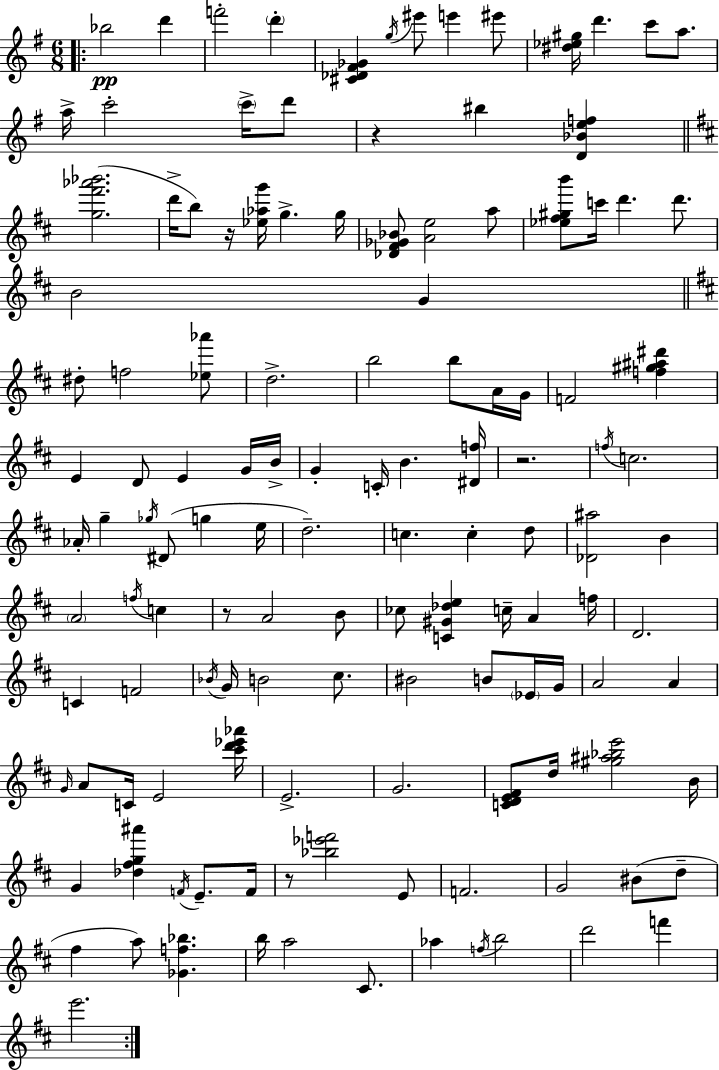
{
  \clef treble
  \numericTimeSignature
  \time 6/8
  \key g \major
  \repeat volta 2 { \bar ".|:" bes''2\pp d'''4 | f'''2-. \parenthesize d'''4-. | <cis' des' fis' ges'>4 \acciaccatura { g''16 } eis'''8 e'''4 eis'''8 | <dis'' ees'' gis''>16 d'''4. c'''8 a''8. | \break a''16-> c'''2-. \parenthesize c'''16-> d'''8 | r4 bis''4 <d' bes' e'' f''>4 | \bar "||" \break \key d \major <g'' fis''' aes''' bes'''>2.( | d'''16-> b''8) r16 <ees'' aes'' g'''>16 g''4.-> g''16 | <des' fis' ges' bes'>8 <a' e''>2 a''8 | <ees'' fis'' gis'' b'''>8 c'''16 d'''4. d'''8. | \break b'2 g'4 | \bar "||" \break \key d \major dis''8-. f''2 <ees'' aes'''>8 | d''2.-> | b''2 b''8 a'16 g'16 | f'2 <f'' gis'' ais'' dis'''>4 | \break e'4 d'8 e'4 g'16 b'16-> | g'4-. c'16-. b'4. <dis' f''>16 | r2. | \acciaccatura { f''16 } c''2. | \break aes'16-. g''4-- \acciaccatura { ges''16 } dis'8( g''4 e''16 | d''2.--) | c''4. c''4-. d''8 | <des' ais''>2 b'4 | \break \parenthesize a'2 \acciaccatura { f''16 } c''4 | r8 a'2 b'8 | ces''8 <c' gis' des'' e''>4 c''16-- a'4 f''16 | d'2. | \break c'4 f'2 | \acciaccatura { bes'16 } g'16 b'2 cis''8. | bis'2 b'8 \parenthesize ees'16 g'16 | a'2 a'4 | \break \grace { g'16 } a'8 c'16 e'2 <cis''' d''' ees''' aes'''>16 | e'2.-> | g'2. | <c' d' e' fis'>8 d''16 <gis'' ais'' bes'' e'''>2 b'16 | \break g'4 <des'' fis'' g'' ais'''>4 \acciaccatura { f'16 } e'8.-- f'16 | r8 <bes'' ees''' f'''>2 e'8 | f'2. | g'2 bis'8( d''8-- | \break fis''4 a''8) <ges' f'' bes''>4. | b''16 a''2 cis'8. | aes''4 \acciaccatura { f''16 } b''2 | d'''2 f'''4 | \break e'''2. | }
}